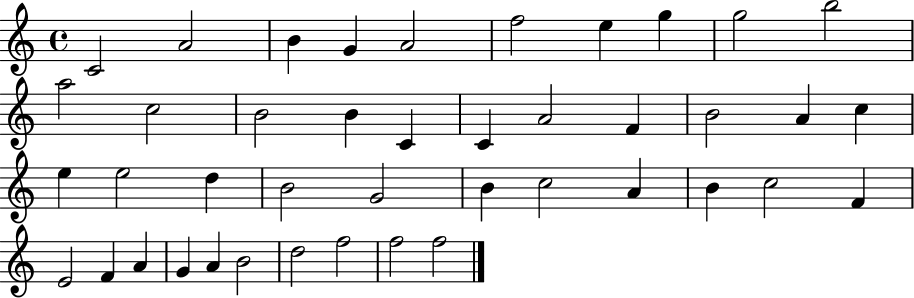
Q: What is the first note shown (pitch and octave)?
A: C4